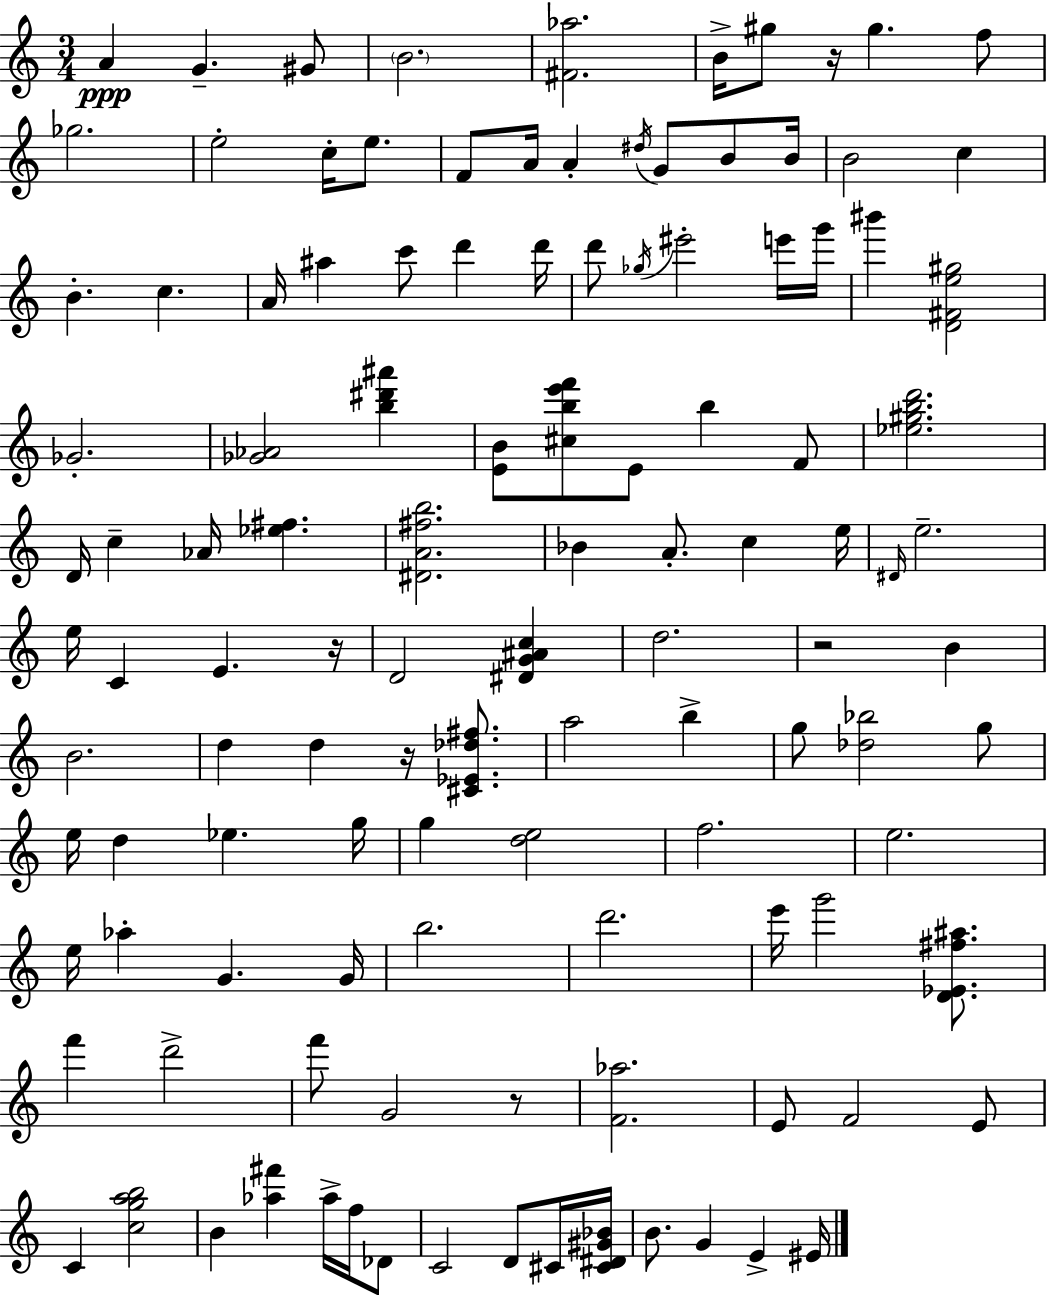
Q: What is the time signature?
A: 3/4